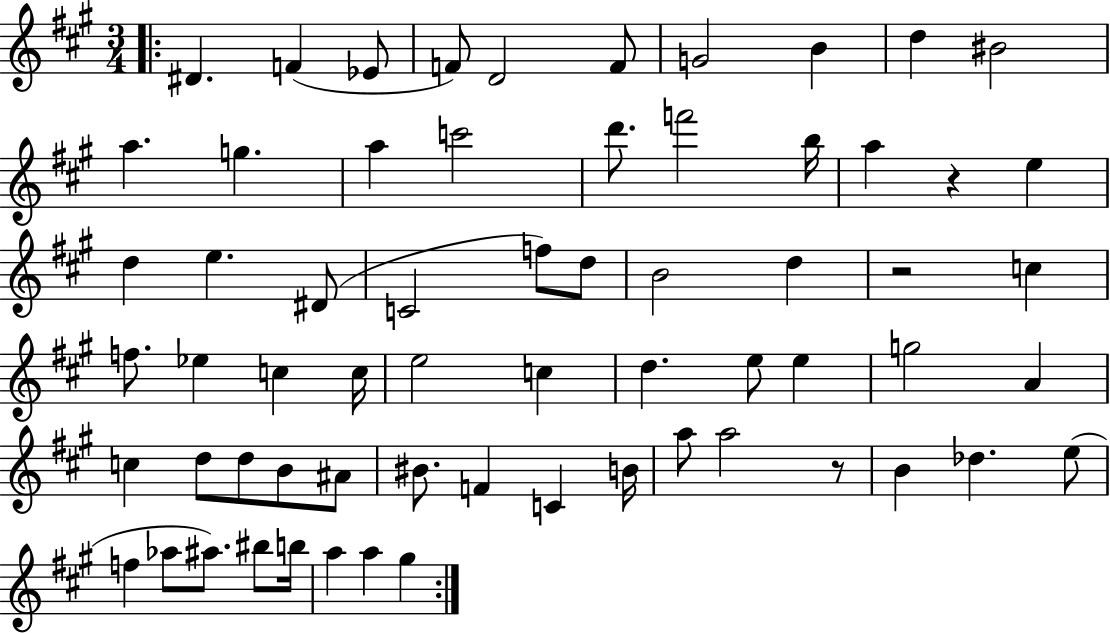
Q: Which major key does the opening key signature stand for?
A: A major